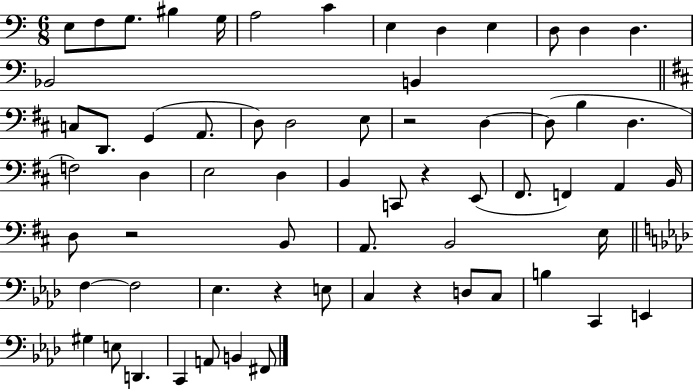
E3/e F3/e G3/e. B#3/q G3/s A3/h C4/q E3/q D3/q E3/q D3/e D3/q D3/q. Bb2/h B2/q C3/e D2/e. G2/q A2/e. D3/e D3/h E3/e R/h D3/q D3/e B3/q D3/q. F3/h D3/q E3/h D3/q B2/q C2/e R/q E2/e F#2/e. F2/q A2/q B2/s D3/e R/h B2/e A2/e. B2/h E3/s F3/q F3/h Eb3/q. R/q E3/e C3/q R/q D3/e C3/e B3/q C2/q E2/q G#3/q E3/e D2/q. C2/q A2/e B2/q F#2/e